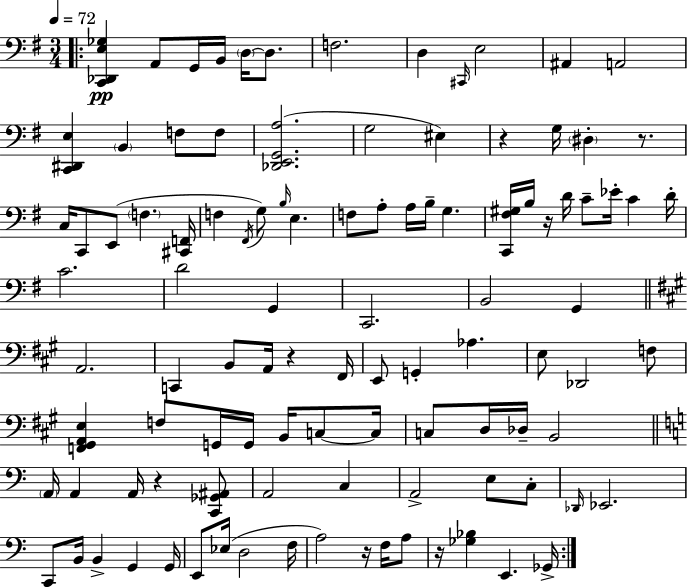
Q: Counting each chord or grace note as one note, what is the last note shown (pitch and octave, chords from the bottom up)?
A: Gb2